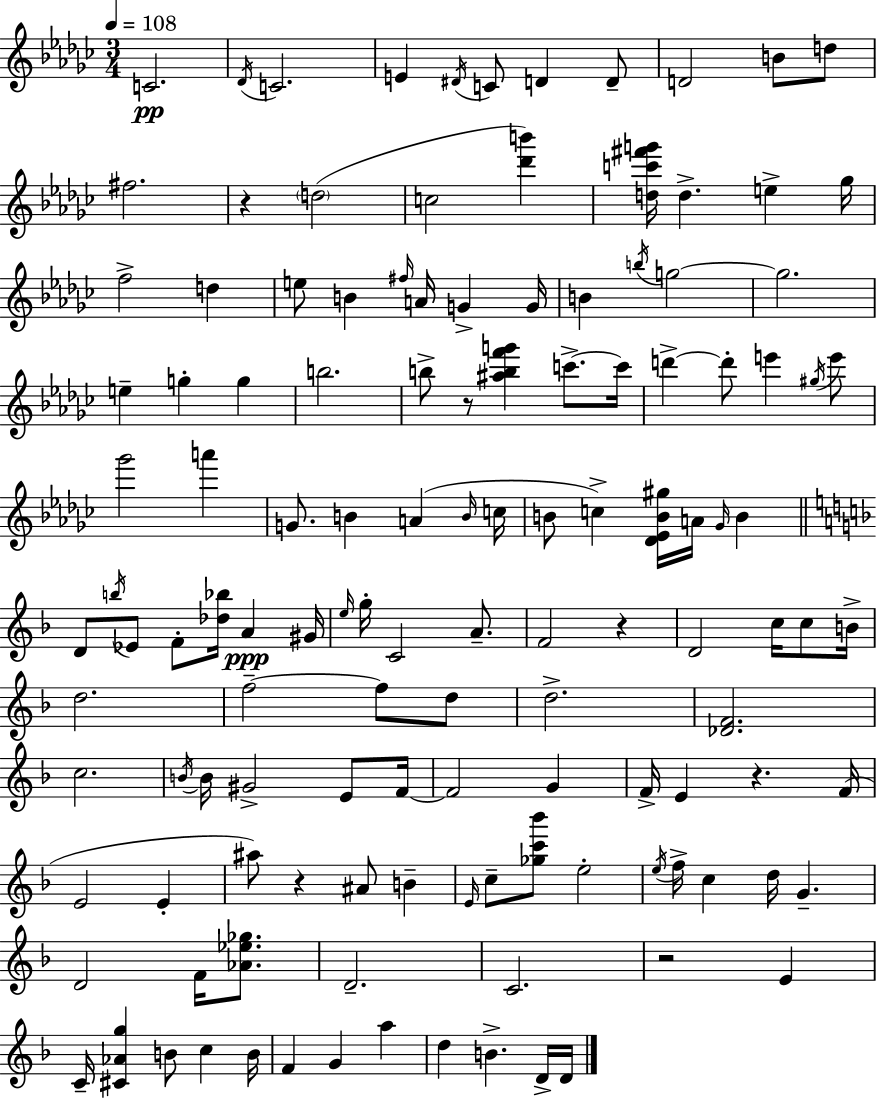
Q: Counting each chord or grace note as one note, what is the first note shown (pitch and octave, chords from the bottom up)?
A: C4